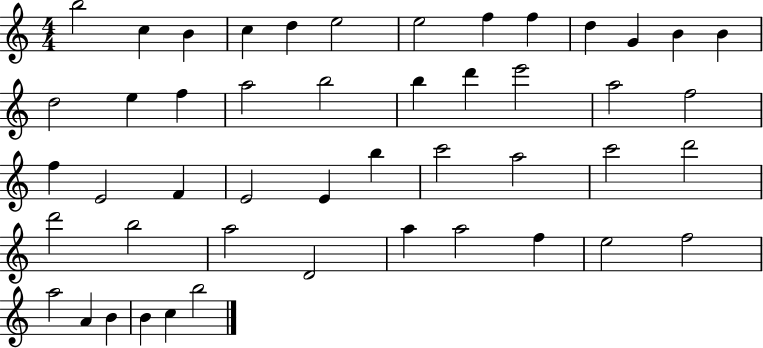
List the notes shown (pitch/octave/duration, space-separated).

B5/h C5/q B4/q C5/q D5/q E5/h E5/h F5/q F5/q D5/q G4/q B4/q B4/q D5/h E5/q F5/q A5/h B5/h B5/q D6/q E6/h A5/h F5/h F5/q E4/h F4/q E4/h E4/q B5/q C6/h A5/h C6/h D6/h D6/h B5/h A5/h D4/h A5/q A5/h F5/q E5/h F5/h A5/h A4/q B4/q B4/q C5/q B5/h